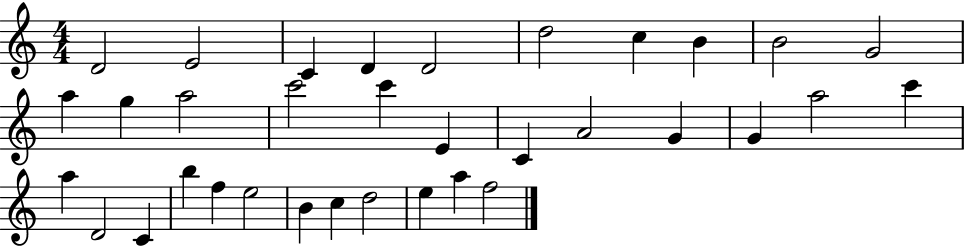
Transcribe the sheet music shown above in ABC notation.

X:1
T:
M:4/4
L:1/8
K:C
D4 E4 | C2 D2 D4 | d4 c2 B2 | B4 G4 |
a2 g2 a4 | c'4 c'2 E2 | C2 A4 G2 | G2 a4 c'2 |
a2 D4 C2 | b2 f2 e4 | B2 c2 d4 | e2 a2 f4 |]